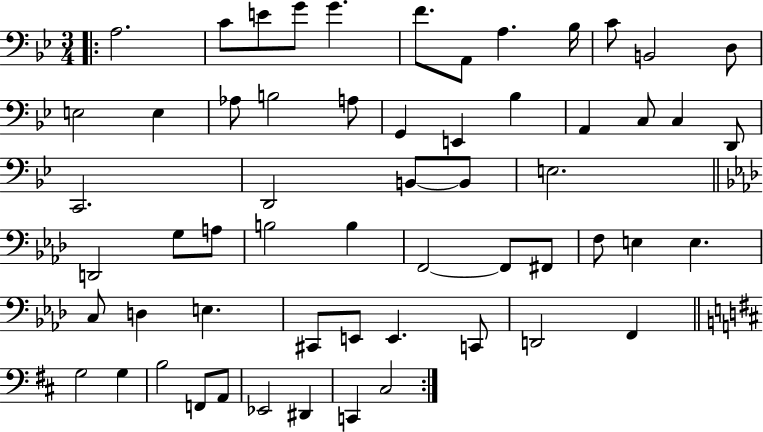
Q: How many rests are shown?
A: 0